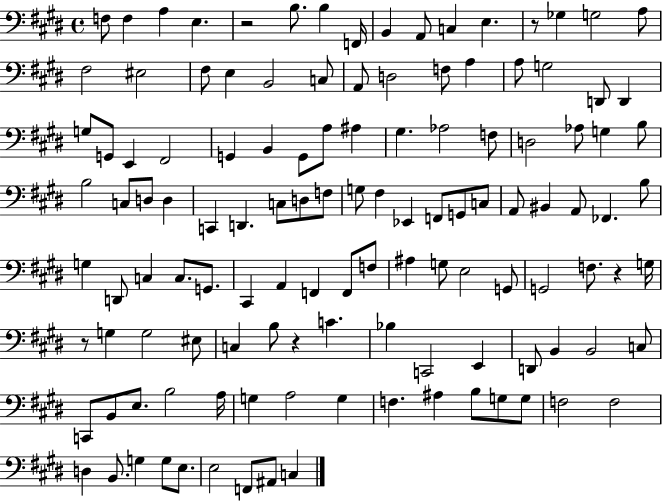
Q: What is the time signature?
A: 4/4